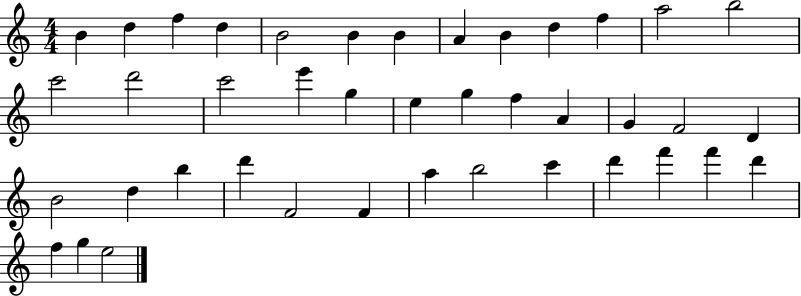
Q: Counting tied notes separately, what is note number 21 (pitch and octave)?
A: F5